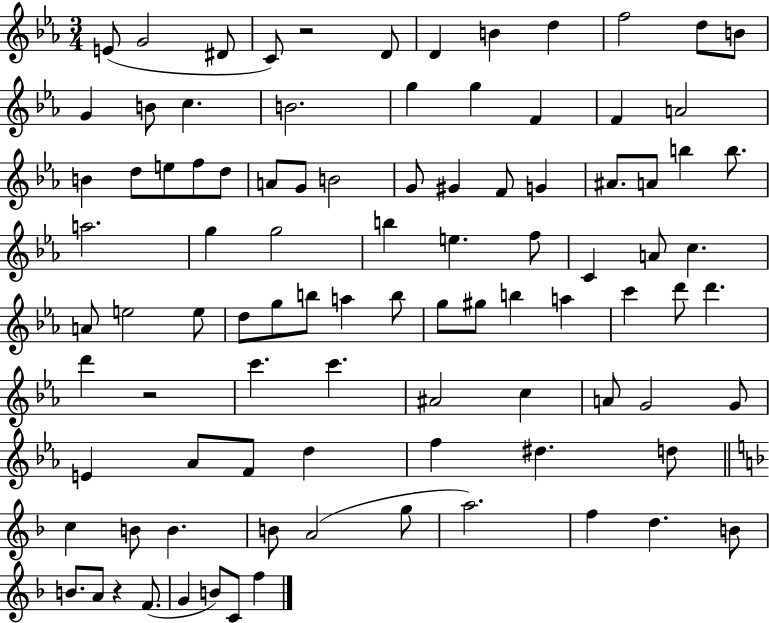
{
  \clef treble
  \numericTimeSignature
  \time 3/4
  \key ees \major
  e'8( g'2 dis'8 | c'8) r2 d'8 | d'4 b'4 d''4 | f''2 d''8 b'8 | \break g'4 b'8 c''4. | b'2. | g''4 g''4 f'4 | f'4 a'2 | \break b'4 d''8 e''8 f''8 d''8 | a'8 g'8 b'2 | g'8 gis'4 f'8 g'4 | ais'8. a'8 b''4 b''8. | \break a''2. | g''4 g''2 | b''4 e''4. f''8 | c'4 a'8 c''4. | \break a'8 e''2 e''8 | d''8 g''8 b''8 a''4 b''8 | g''8 gis''8 b''4 a''4 | c'''4 d'''8 d'''4. | \break d'''4 r2 | c'''4. c'''4. | ais'2 c''4 | a'8 g'2 g'8 | \break e'4 aes'8 f'8 d''4 | f''4 dis''4. d''8 | \bar "||" \break \key f \major c''4 b'8 b'4. | b'8 a'2( g''8 | a''2.) | f''4 d''4. b'8 | \break b'8. a'8 r4 f'8.( | g'4 b'8) c'8 f''4 | \bar "|."
}